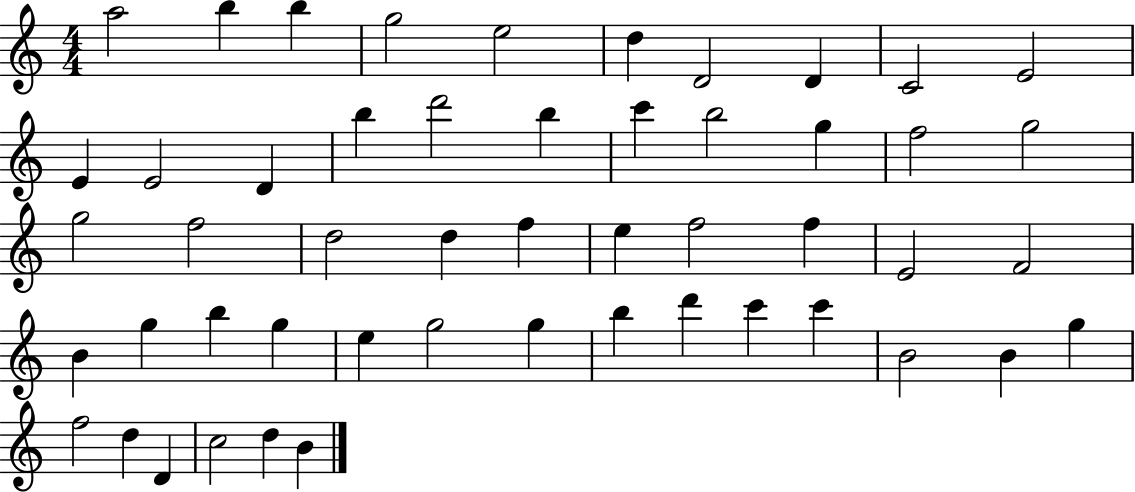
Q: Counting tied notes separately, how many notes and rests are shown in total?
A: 51